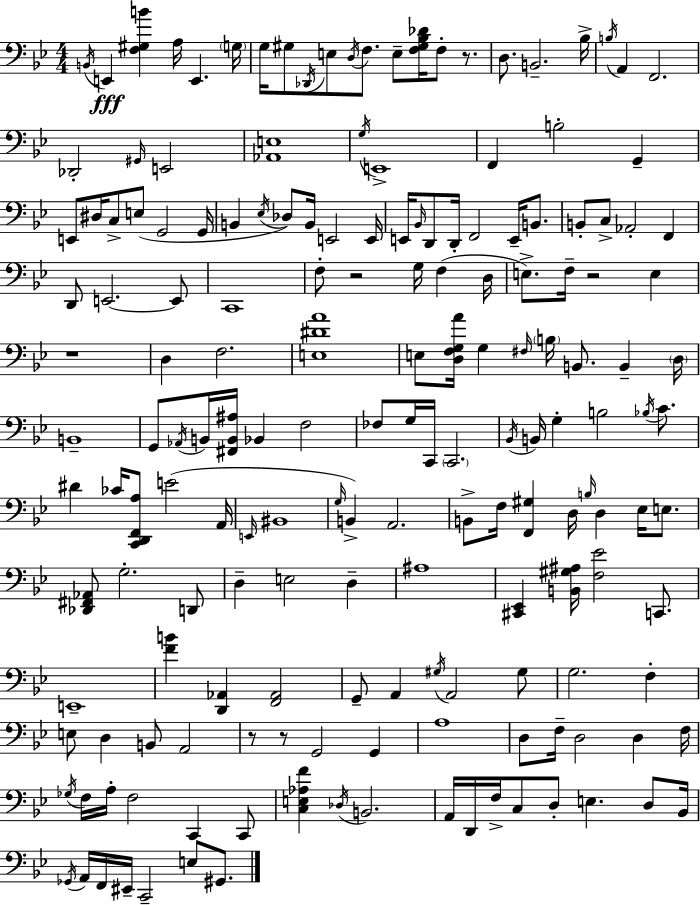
X:1
T:
M:4/4
L:1/8
K:Gm clef=bass
{/=B,,/2} !fff!=E,,2 [F,^G,=B]2 A,/2 =E,,3 =G,/2 | G,/2 ^G, {/_D,,/2} =E, {/=D,/2} F,3/2 !tenuto!=E, [F,^G,B,_D]/2 .F, z3/2 | D,3/2 !tenuto!=B,,6 !accent!_B,/2 | {/=B,/2} A,,2 F,,6 |
._D,,4 {^G,,/2} =E,,4 | [_A,,=E,]8 | {/G,/2} !accent!=E,,8 | F,,2 .=B,4 !tenuto!G,,2 |
=E,, ^D,/2 !accent!C, (=E, G,,4 G,,/2 | =B,,2 {/E,/2} _D,) =B,,/2 =E,,4 =E,,/2 | =E,,/2 {B,,/2} D,, .D,,/2 F,,4 !tenuto!=E,,/2 =B,,3/2 | .=B,, !accent!C, ._A,,4 F,,2 |
D,, =E,,6- =E,, | C,,8 | .F, z4 G,/2 (F,2 D,/2 | !accent!=E,3/2) !tenuto!F,/2 z4 =E,2 |
z8 | D,2 F,6 | [=E,^DA]8 | =E, [D,F,G,A]/2 G,2 {^F,/2} =B,/2 =B,,3/2 !tenuto!=B,,2 D,/2 |
!tenuto!=B,,8 | G,, {/_A,,/2} =B,,/2 [^F,,=B,,^A,]/2 _B,,2 =F,4 | _F, G,/2 C,,/2 C,,6 | {/B,,/2} =B,,/2 .G,2 =B,4 {/_B,/2} C3/2 |
^D2 _C/2 [=C,,=D,,F,,A,] (=E4 A,,/2 | {=E,,/2} ^B,,8 | {G,/2} !accent!=B,,2) A,,6 | !accent!=B,, F,/2 [F,,^G,]2 D,/2 {=B,/2} D,2 E,/2 =E,3/2 |
[_D,,^F,,_A,,] .G,6 =D,, | !tenuto!D,2 =E,4 !tenuto!D,2 | ^A,8 | [^C,,E,,]2 [=B,,^G,^A,]/2 [F,E]4 =C,,3/2 |
!tenuto!=E,,8 | [F=B]2 [D,,_A,,]2 [F,,_A,,]4 | !tenuto!G,, A,,2 {/^G,/2} A,,4 ^G, | G,6 .F,2 |
=E, D,2 =B,, A,,4 | z z G,,4 G,,2 | A,8 | D, !tenuto!F,/2 D,4 D,2 F,/2 |
{/_G,/2} F,/2 .A,/2 F,4 C,,2 C,, | [C,=E,_A,F]2 {/_D,/2} =B,,6 | A,,/2 D,,/2 !accent!F,/2 C, .D, =E,3 D, B,,/2 | {/_G,,/2} A,,/2 F,,/2 !tenuto!^E,,/2 !tenuto!C,,4 =E, ^G,,3/2 |]